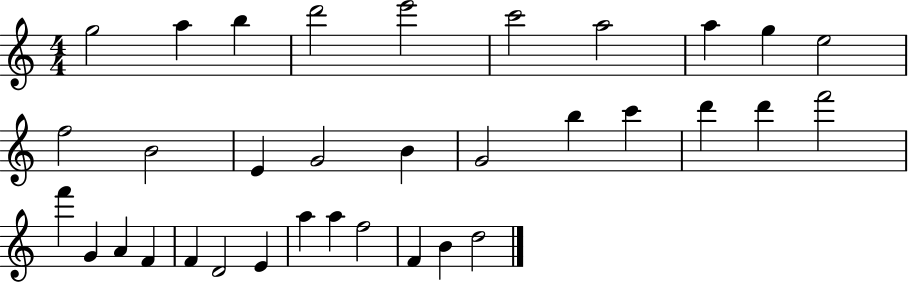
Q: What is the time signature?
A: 4/4